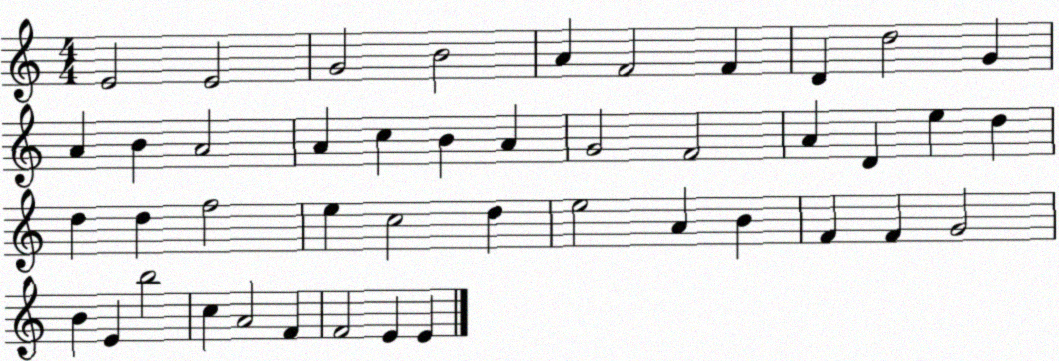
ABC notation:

X:1
T:
M:4/4
L:1/8
K:C
E4 E4 | G4 B4 | A2 F4 F2 | D2 d4 G2 |
A2 B2 A4 | A2 c2 B2 A2 | G4 F4 | A2 D2 e2 d2 |
d2 d2 f4 | e2 c4 d2 | e4 A2 B2 | F2 F2 G4 |
B2 E2 b4 | c2 A4 F2 | F4 E2 E2 |]